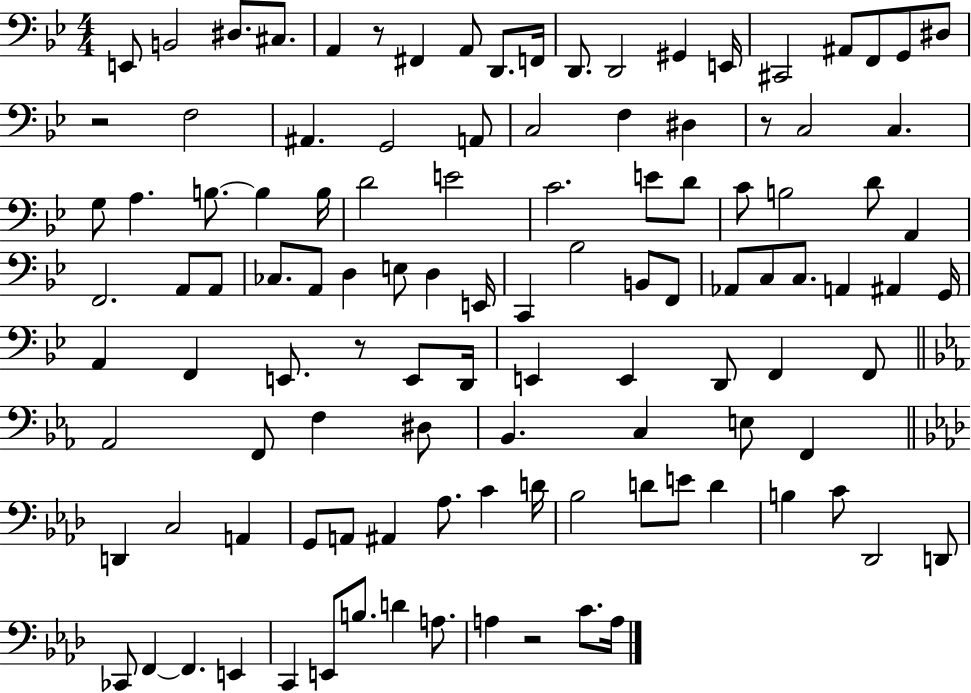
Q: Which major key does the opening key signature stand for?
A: Bb major